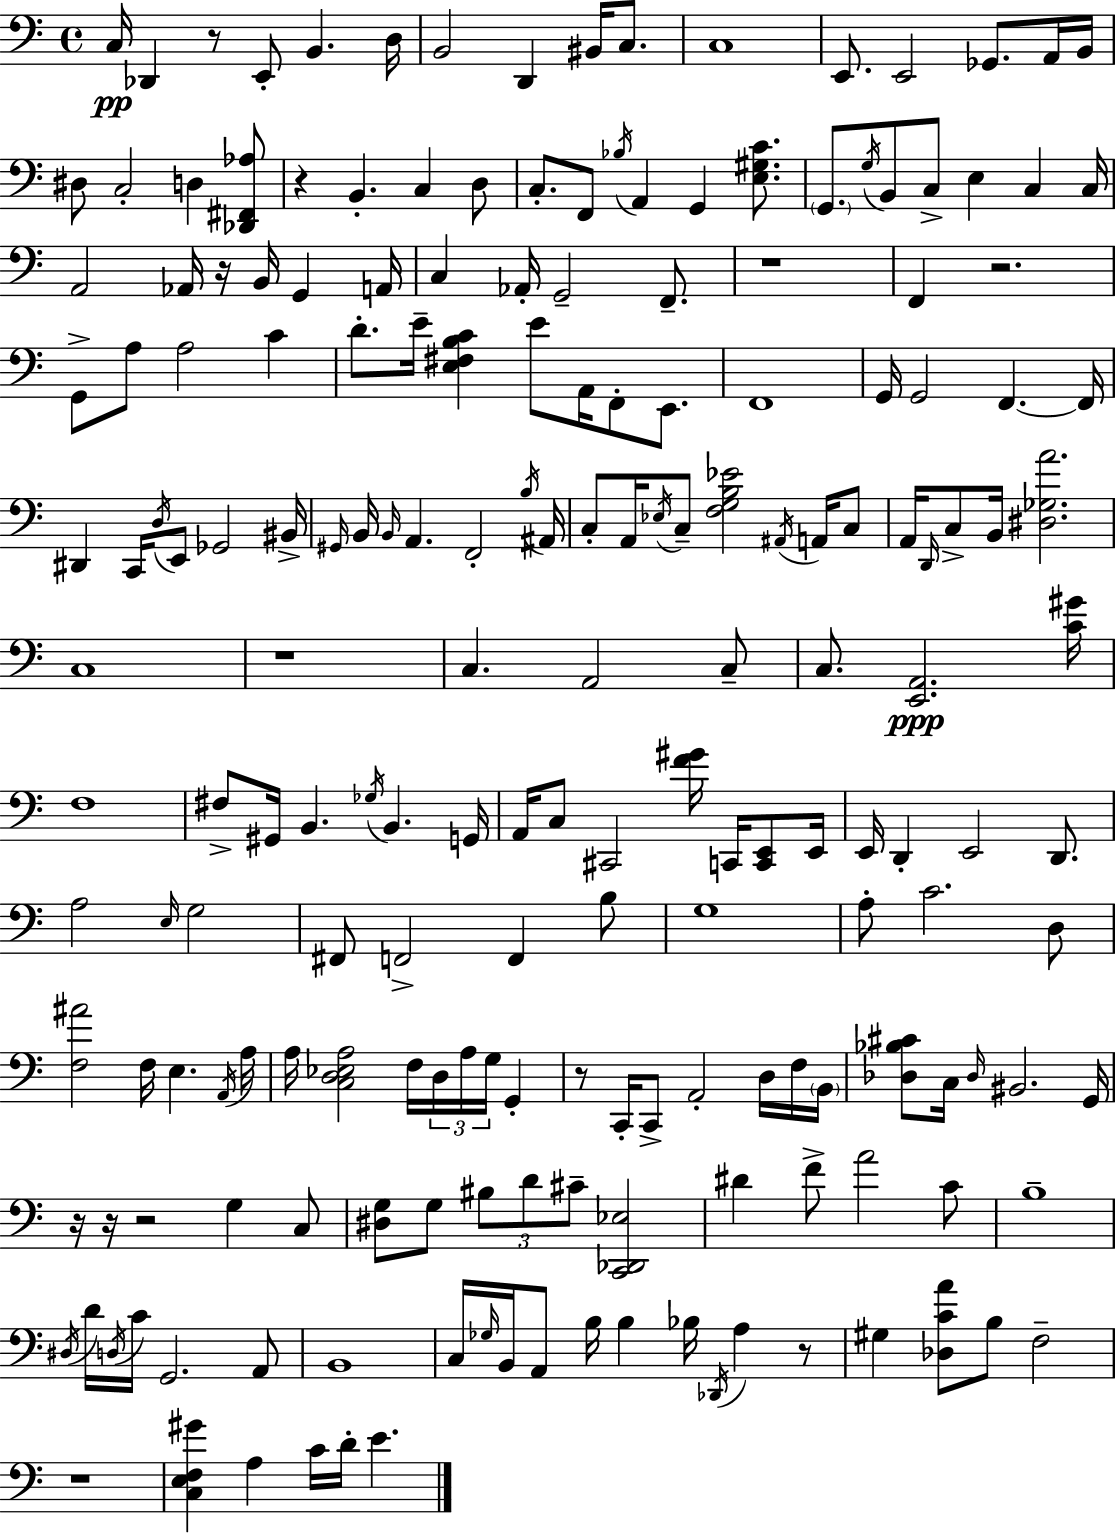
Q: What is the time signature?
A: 4/4